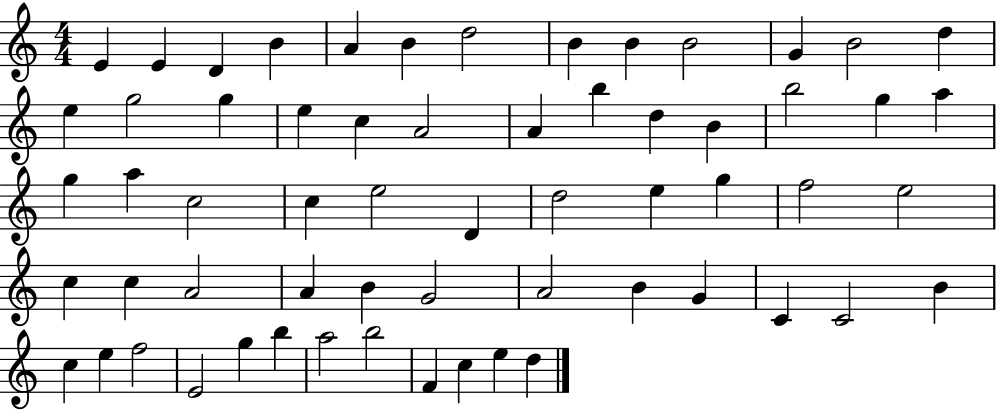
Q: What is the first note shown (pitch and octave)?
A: E4